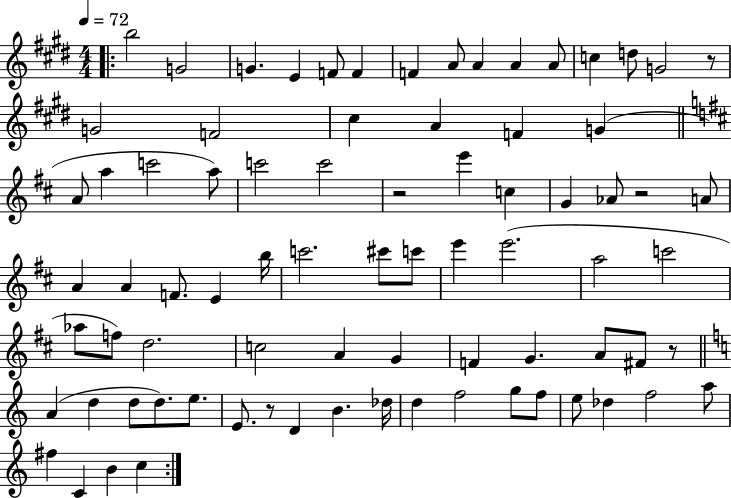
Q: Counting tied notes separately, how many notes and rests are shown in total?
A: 79